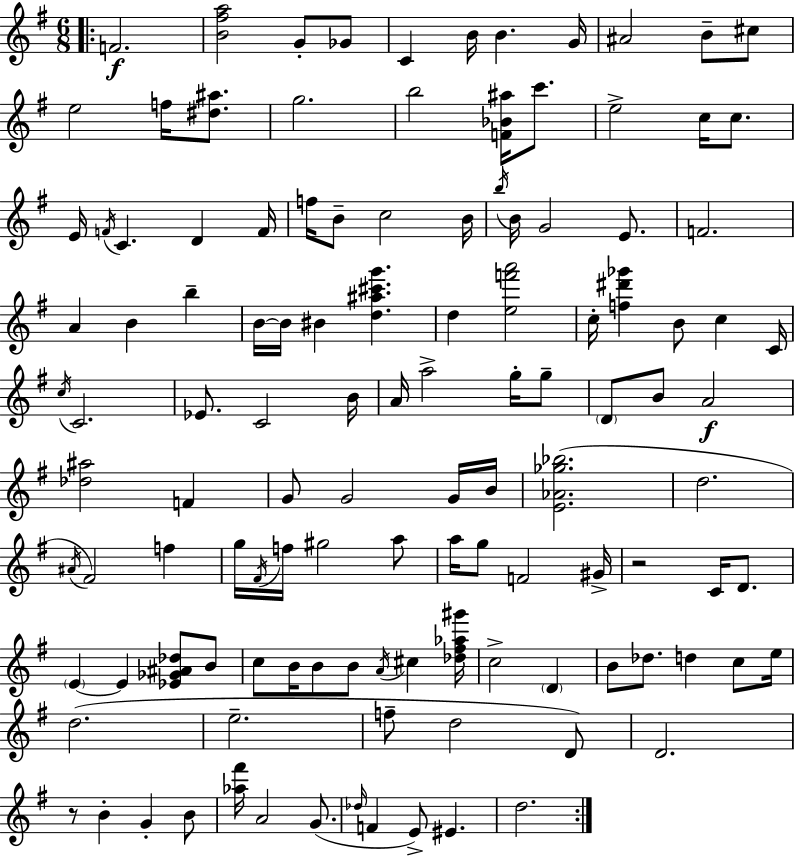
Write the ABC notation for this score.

X:1
T:
M:6/8
L:1/8
K:G
|: !f!=F6 | [Bfa]4 .G _G | C2 B/2 B3 G/2 | ^A4 !tenuto!B ^c |
e4 =f/2 [^d^a]3/2 | g6 | b4 [=F_B^a]/2 c'3/2 | !accent!e4 c/2 c3/2 |
E/2 {/=F/2} C3 D2 =F/2 | =f/2 !tenuto!B c4 B/2 | {/b/2} B/2 G4 E3/2 | =F6 |
A2 B2 !tenuto!b2 | B/2- B/2 ^B2 [d^a^c'g']3 | d2 [e=f'a']4 | .c/2 [=f^d'_g']2 B c2 C/2 |
{/c/2} C6 | _E3/2 C4 B/2 | A/2 !accent!a4 .g/2 !tenuto!g | D B !f!A4 |
[_d^a]4 =F2 | G G4 G/2 B/2 | ([E_A_g_b]6 | d6 |
{/^A/2} F4) =f2 | g/2 {/F/2} =f/2 ^g4 a | a/2 g =F4 !accent!^G/2 | z4 C/2 D3/2 |
E2- E2 [_E_G^A_d] B | c B/2 B B {/A/2} ^c2 [_df_a^g']/2 | !accent!c4 D2 | B _d3/2 =d2 c e/2 |
(d6 | !tenuto!e6 | !tenuto!=f d4 D) | D6 |
z .B2 .G2 B | [_af']/2 =A4 (G3/2 | {_d/2} =F2 !accent!E) ^E3 | d6 :|